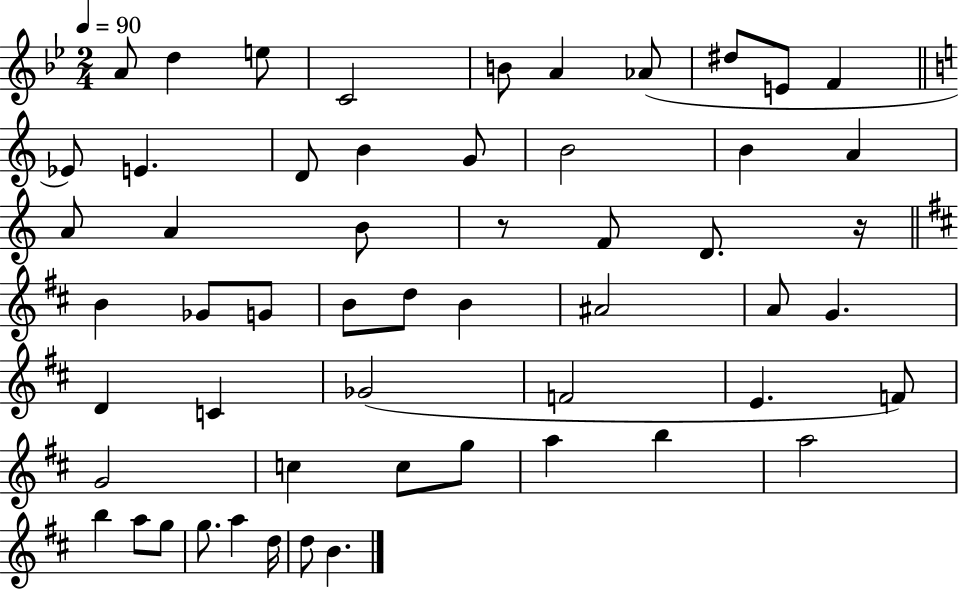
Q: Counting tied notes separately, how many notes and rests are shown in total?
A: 55